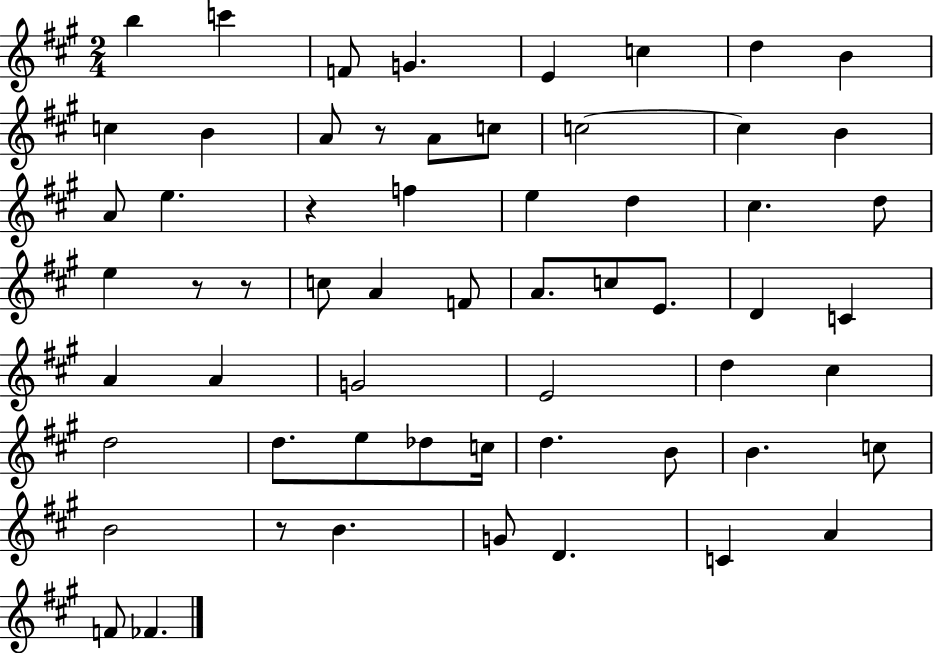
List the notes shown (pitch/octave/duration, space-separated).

B5/q C6/q F4/e G4/q. E4/q C5/q D5/q B4/q C5/q B4/q A4/e R/e A4/e C5/e C5/h C5/q B4/q A4/e E5/q. R/q F5/q E5/q D5/q C#5/q. D5/e E5/q R/e R/e C5/e A4/q F4/e A4/e. C5/e E4/e. D4/q C4/q A4/q A4/q G4/h E4/h D5/q C#5/q D5/h D5/e. E5/e Db5/e C5/s D5/q. B4/e B4/q. C5/e B4/h R/e B4/q. G4/e D4/q. C4/q A4/q F4/e Fb4/q.